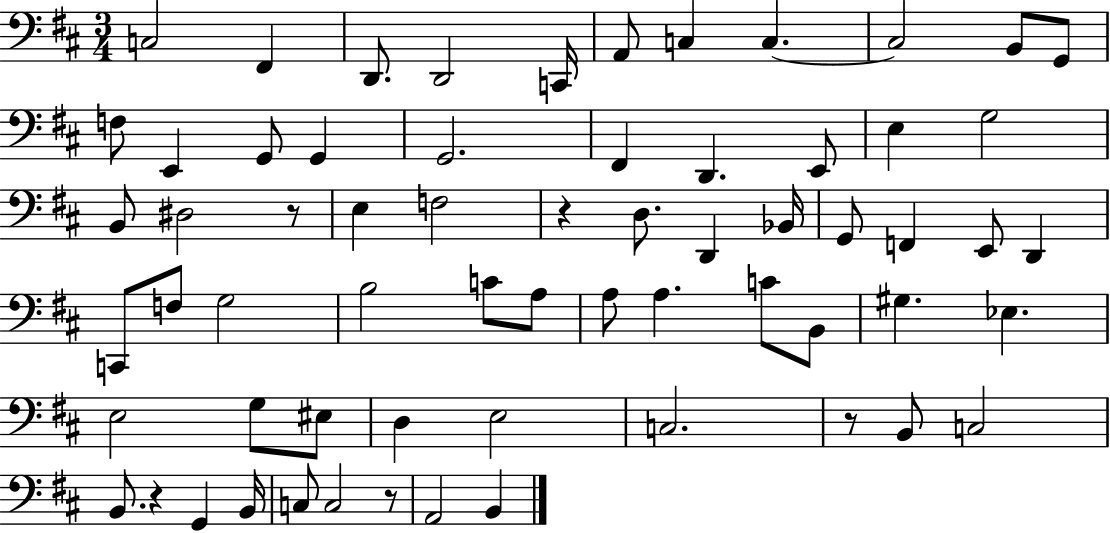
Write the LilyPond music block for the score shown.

{
  \clef bass
  \numericTimeSignature
  \time 3/4
  \key d \major
  c2 fis,4 | d,8. d,2 c,16 | a,8 c4 c4.~ | c2 b,8 g,8 | \break f8 e,4 g,8 g,4 | g,2. | fis,4 d,4. e,8 | e4 g2 | \break b,8 dis2 r8 | e4 f2 | r4 d8. d,4 bes,16 | g,8 f,4 e,8 d,4 | \break c,8 f8 g2 | b2 c'8 a8 | a8 a4. c'8 b,8 | gis4. ees4. | \break e2 g8 eis8 | d4 e2 | c2. | r8 b,8 c2 | \break b,8. r4 g,4 b,16 | c8 c2 r8 | a,2 b,4 | \bar "|."
}